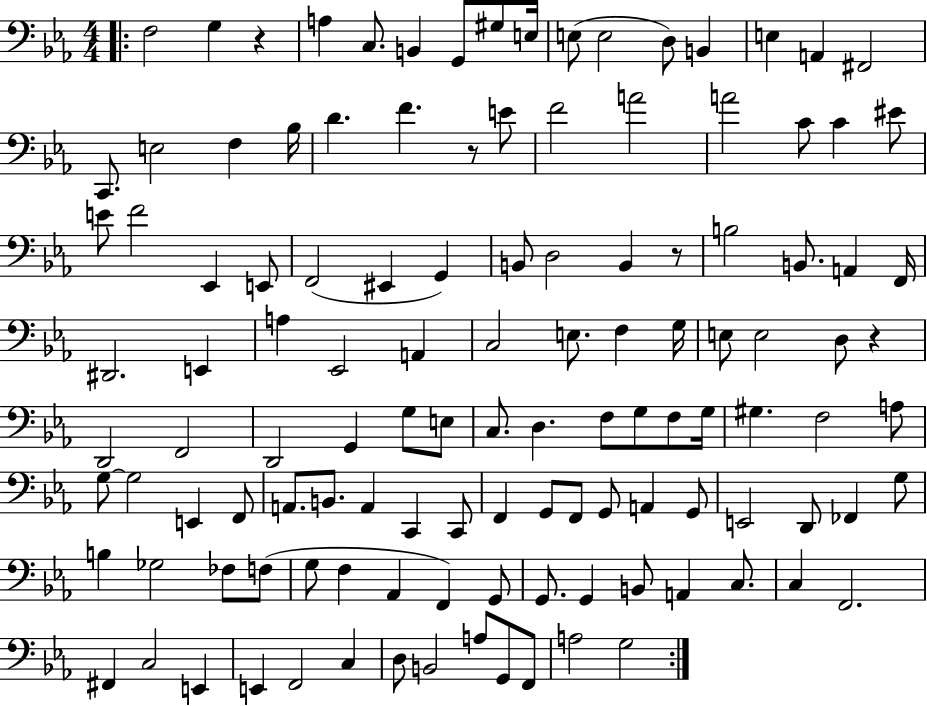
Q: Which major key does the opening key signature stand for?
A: Eb major